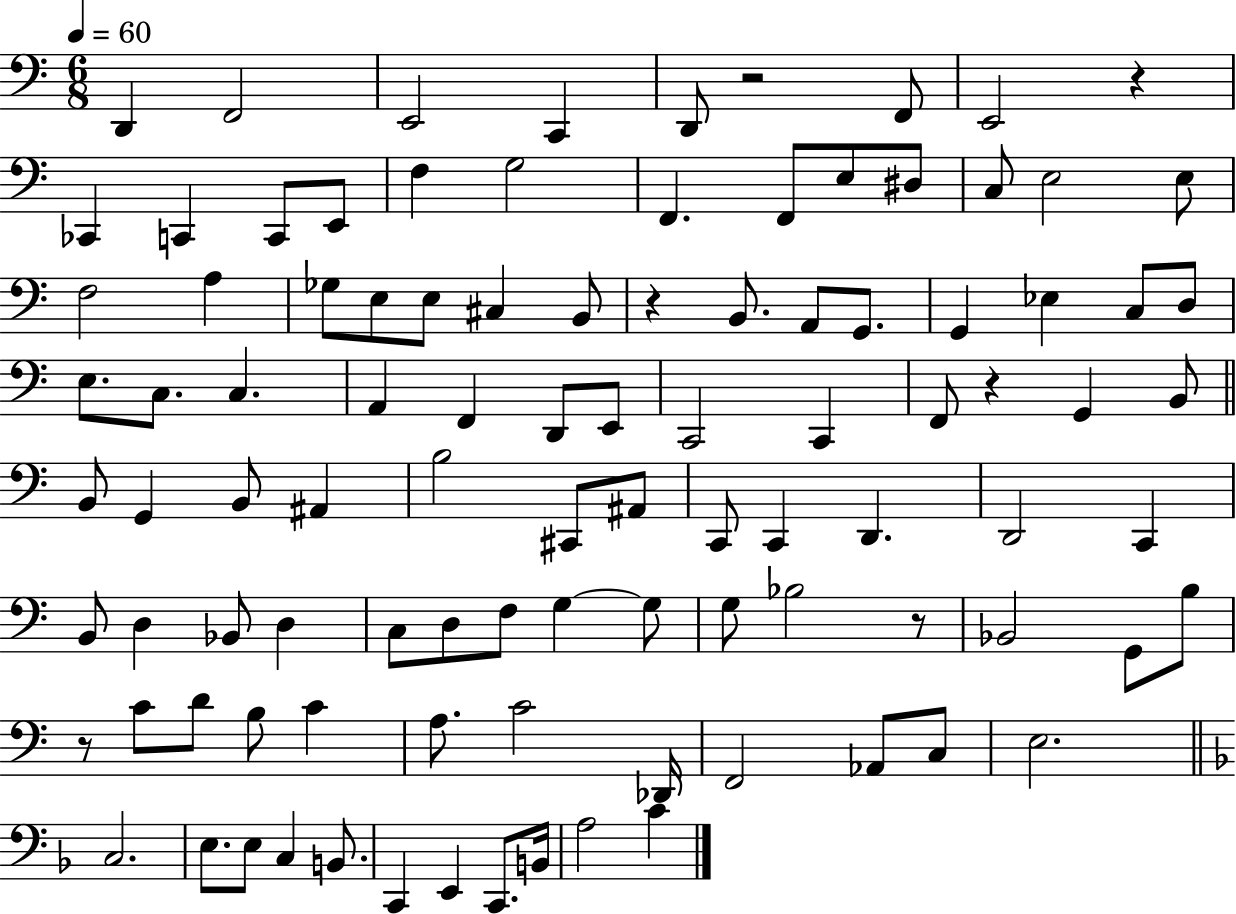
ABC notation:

X:1
T:
M:6/8
L:1/8
Q:1/4=60
K:C clef=bass
D,,2 F,,4 | E,,4 C,,2 | D,, z4 F,, | E,,4 z2 |
_C,,2 =C,,2 =C,, E,, | F,2 G,4 | F,,3 F,, E, ^D, | C, E,4 E, |
F,4 A,2 | _G, E, E, ^C,2 B,, | z2 B,,3/2 A,, G,,3/2 | G,,2 _E,2 C, D, |
E,3/2 C,3/2 C,3 | A,,2 F,,2 D,, E,, | C,,4 C,,2 | F,, z2 G,,2 B,, ||
K:C clef=bass
B,, G,,2 B,, ^A,,2 | B,4 ^C,, ^A,, | C,, C,,2 D,,3 | D,,4 C,,2 |
B,, D,2 _B,, D,2 | C, D, F, G,2- G, | G, _B,4 z | _B,,4 G,, =B, |
z C D B, C2 | A,3/2 C4 _D,,/2 | F,,4 _A,, C, | E,6 ||
K:Dm clef=bass
C,6 | E,3/2 E, C,2 =B,,3/2 | C,,2 E,,2 C,,3/2 =B,,/2 | A,4 C2 |]